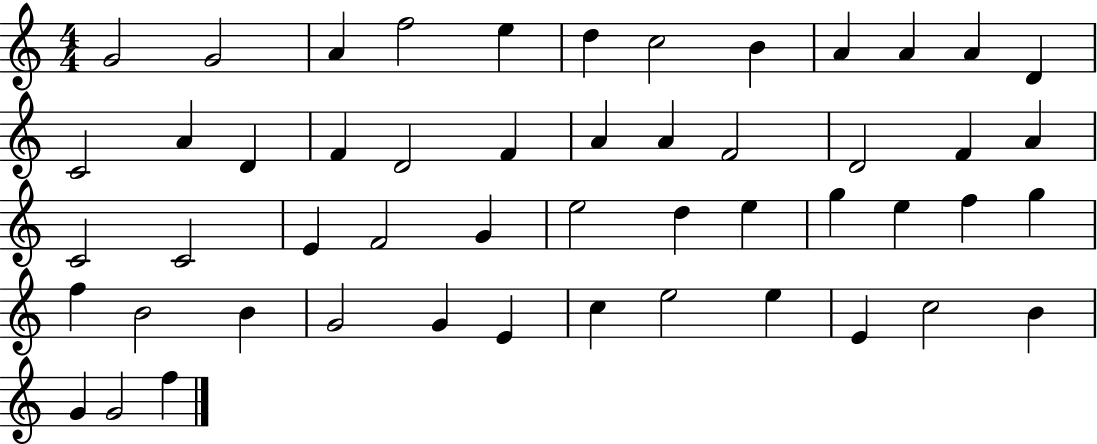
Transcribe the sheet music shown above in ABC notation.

X:1
T:
M:4/4
L:1/8
K:C
G4 G4 | A2 f4 e2 | d2 c4 B2 | A2 A2 A2 D2 |
C4 A2 D2 | F2 D4 F2 | A2 A2 F4 | D4 F2 A2 |
C4 C4 | E2 F4 G2 | e4 d2 e2 | g2 e2 f2 g2 |
f2 B4 B2 | G4 G2 E2 | c2 e4 e2 | E2 c4 B2 |
G2 G4 f2 |]